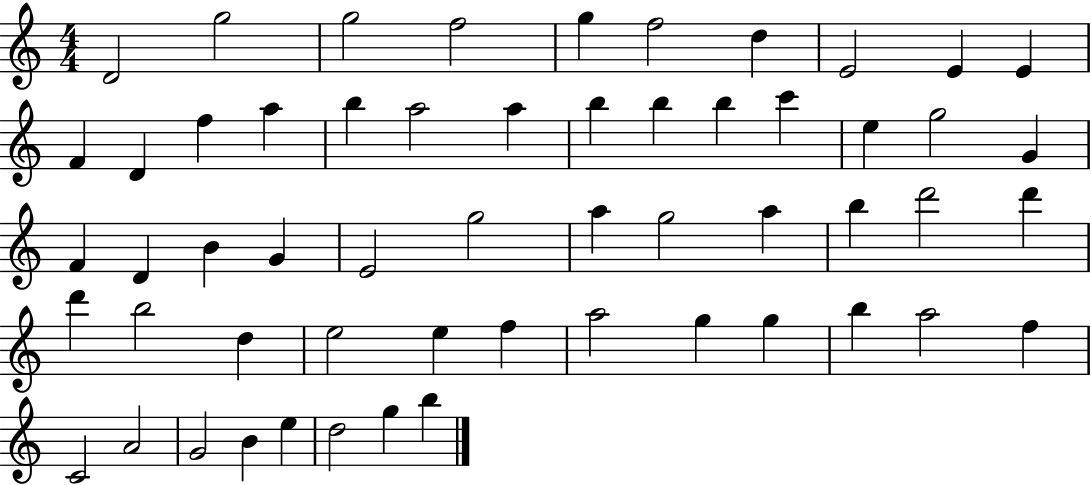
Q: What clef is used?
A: treble